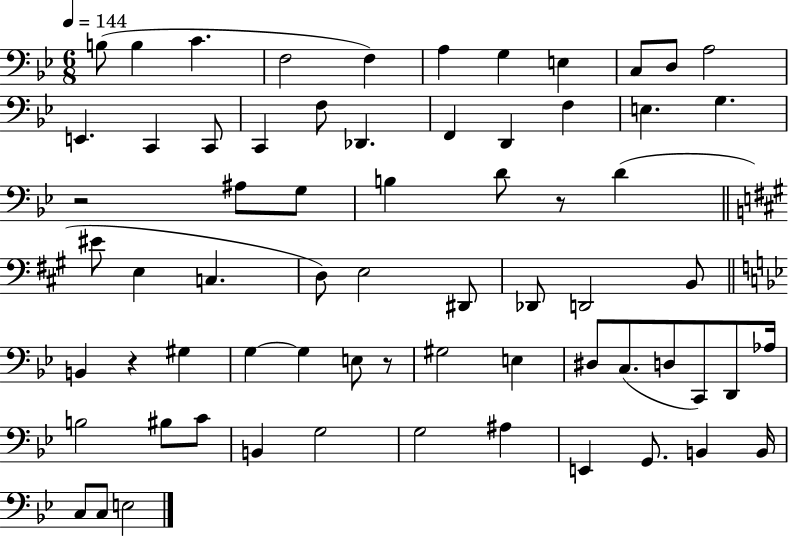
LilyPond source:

{
  \clef bass
  \numericTimeSignature
  \time 6/8
  \key bes \major
  \tempo 4 = 144
  b8( b4 c'4. | f2 f4) | a4 g4 e4 | c8 d8 a2 | \break e,4. c,4 c,8 | c,4 f8 des,4. | f,4 d,4 f4 | e4. g4. | \break r2 ais8 g8 | b4 d'8 r8 d'4( | \bar "||" \break \key a \major eis'8 e4 c4. | d8) e2 dis,8 | des,8 d,2 b,8 | \bar "||" \break \key bes \major b,4 r4 gis4 | g4~ g4 e8 r8 | gis2 e4 | dis8 c8.( d8 c,8) d,8 aes16 | \break b2 bis8 c'8 | b,4 g2 | g2 ais4 | e,4 g,8. b,4 b,16 | \break c8 c8 e2 | \bar "|."
}